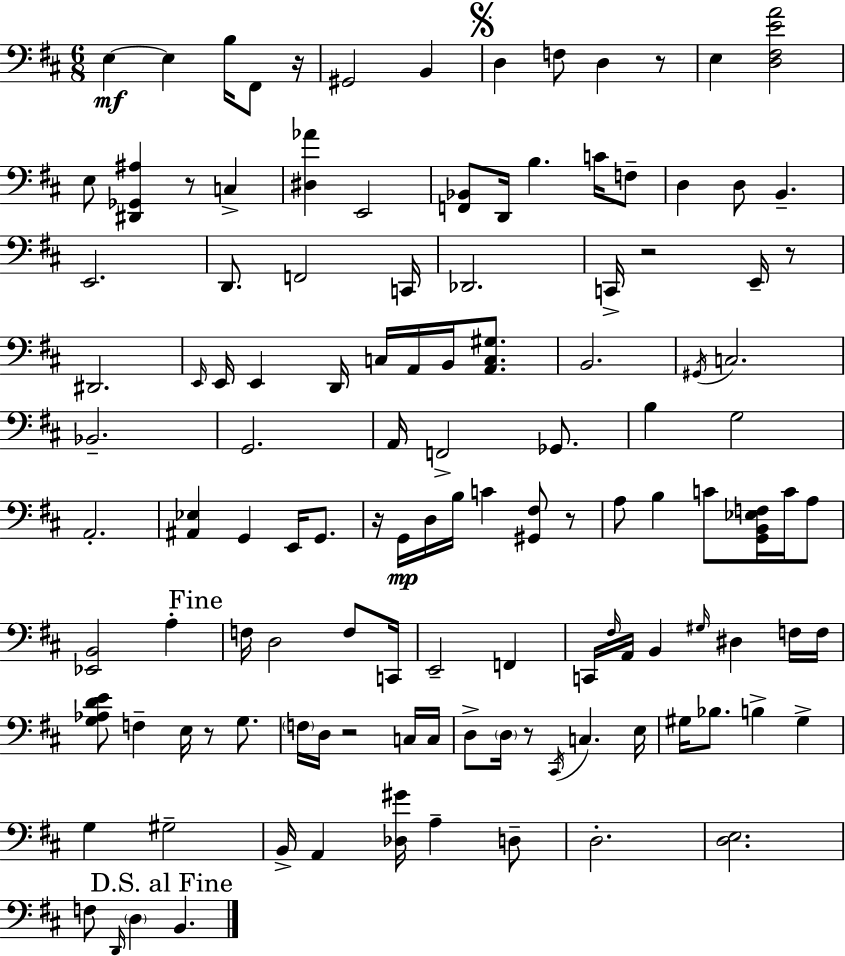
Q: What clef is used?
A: bass